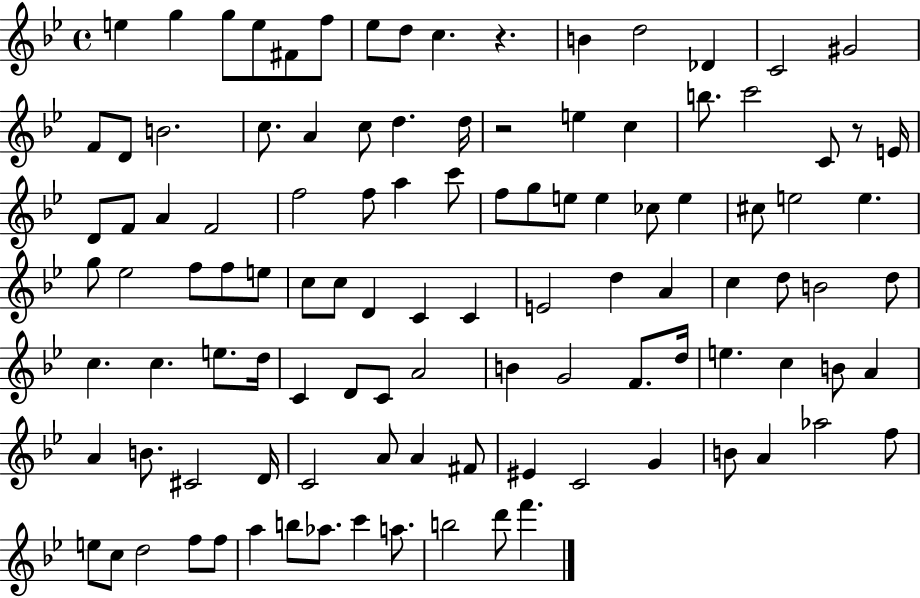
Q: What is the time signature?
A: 4/4